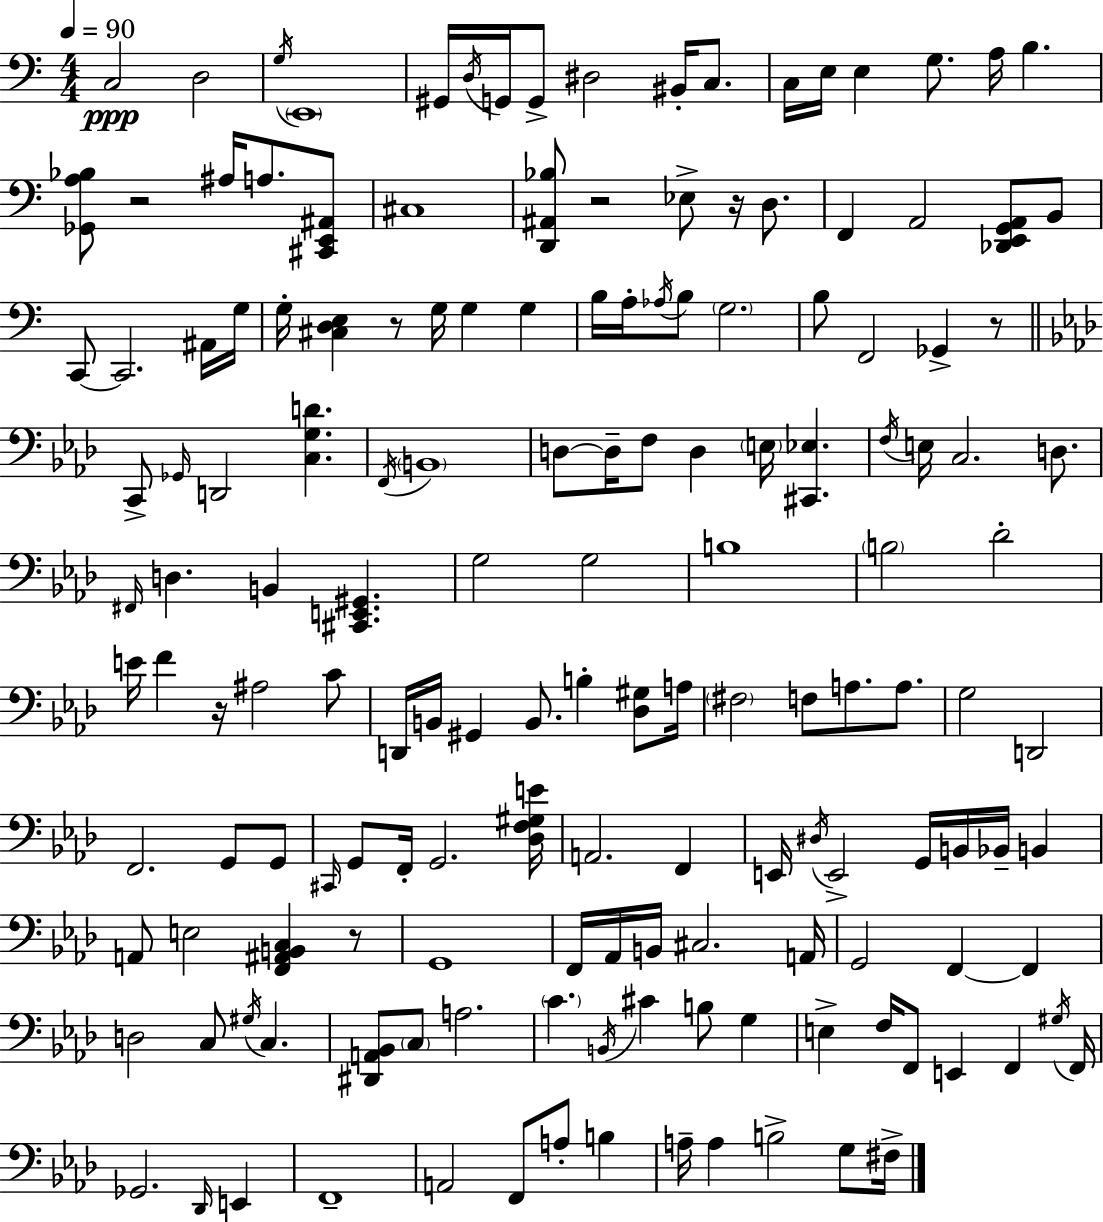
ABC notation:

X:1
T:
M:4/4
L:1/8
Q:1/4=90
K:C clef=bass
!ppp!C,4 D,4 | {/G,/2} E,,8 | ^G,,/2 {/D,/2} =G,,/2 !accent!=G,, ^D,4 .^B,,/2 C,3/2 | C,/2 E,/2 E,2 G,3/2 A,/2 B,3 |
[_G,,A,_B,] z4 ^A,/2 =A,3/2 [^C,,E,,^A,,] | ^C,8 | [D,,^A,,_B,] z4 !accent!_E, z/2 D,3/2 | F,,2 A,,4 [_D,,E,,G,,A,,] B,, |
C,,- C,,6 ^A,,/2 G,/2 | .G,/2 [^C,D,E,]2 z G,/2 G,2 G,2 | B,/2 .A,/2 {/_A,/2} B, G,6 | B, F,,4 !accent!_G,,2 z ||
K:Fm clef=bass
!accent!C,, {_G,,/2} =D,,4 [C,=G,=D]3 | {/F,,/2} =B,,8 | =D,- !tenuto!=D,/2 F, =D,2 =E,/2 [^C,,_E,]3 | {/F,/2} =E,/2 C,6 =D,3/2 |
{^F,,/2} =D,3 =B,,2 [^C,,=E,,^G,,]3 | G,4 G,4 | =B,8 | =B,4 .D4 |
=E/2 F2 z/2 ^A,4 C | =D,,/2 =B,,/2 ^G,,2 =B,,3/2 .=B,2 [_D,^G,] =A,/2 | ^F,4 =F, =A,3/2 =A,3/2 | G,4 =D,,4 |
F,,6 G,, G,, | {^C,,/2} G,, .F,,/2 G,,6 [D,F,^G,=E]/2 | =A,,6 F,,2 | =E,,/2 {/^D,/2} !accent!=E,,4 G,,/2 =B,,/2 !tenuto!_B,,/2 =B,,2 |
=A,, =E,4 [F,,^A,,=B,,C,]2 z | G,,8 | F,,/2 A,,/2 =B,,/2 ^C,6 =A,,/2 | G,,4 F,,2- F,,2 |
=D,4 C, {/^G,/2} C,3 | [^D,,=A,,B,,] C, =A,6 | C3 {/=B,,/2} ^C2 =B, G,2 | !accent!=E,2 F,/2 F,, =E,,2 F,,2 {/^G,/2} F,,/2 |
_G,,6 {D,,/2} =E,,2 | !tenuto!F,,8 | =A,,4 F,, .=A, =B,2 | !tenuto!=A,/2 =A,2 !accent!=B,4 G, !accent!^F,/2 |]